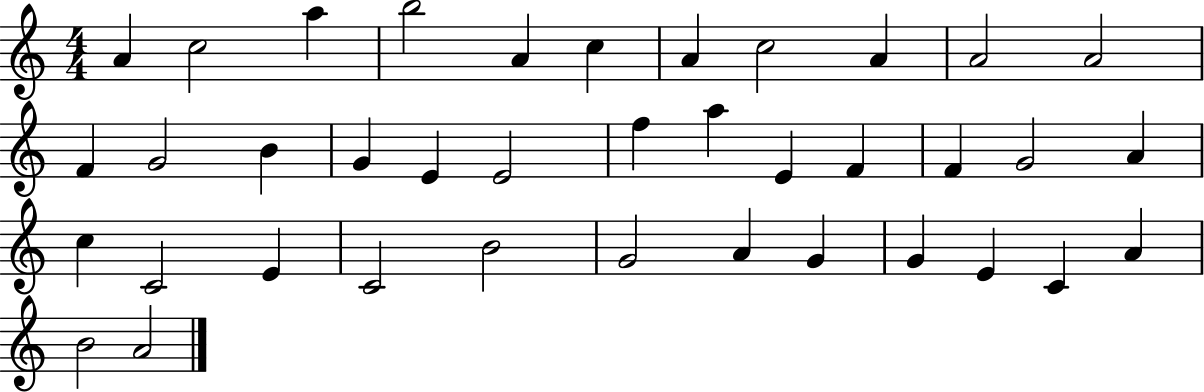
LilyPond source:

{
  \clef treble
  \numericTimeSignature
  \time 4/4
  \key c \major
  a'4 c''2 a''4 | b''2 a'4 c''4 | a'4 c''2 a'4 | a'2 a'2 | \break f'4 g'2 b'4 | g'4 e'4 e'2 | f''4 a''4 e'4 f'4 | f'4 g'2 a'4 | \break c''4 c'2 e'4 | c'2 b'2 | g'2 a'4 g'4 | g'4 e'4 c'4 a'4 | \break b'2 a'2 | \bar "|."
}